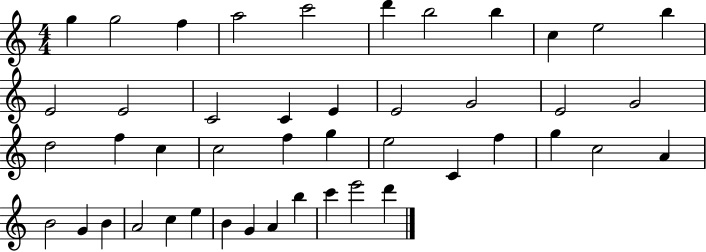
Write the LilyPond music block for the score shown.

{
  \clef treble
  \numericTimeSignature
  \time 4/4
  \key c \major
  g''4 g''2 f''4 | a''2 c'''2 | d'''4 b''2 b''4 | c''4 e''2 b''4 | \break e'2 e'2 | c'2 c'4 e'4 | e'2 g'2 | e'2 g'2 | \break d''2 f''4 c''4 | c''2 f''4 g''4 | e''2 c'4 f''4 | g''4 c''2 a'4 | \break b'2 g'4 b'4 | a'2 c''4 e''4 | b'4 g'4 a'4 b''4 | c'''4 e'''2 d'''4 | \break \bar "|."
}